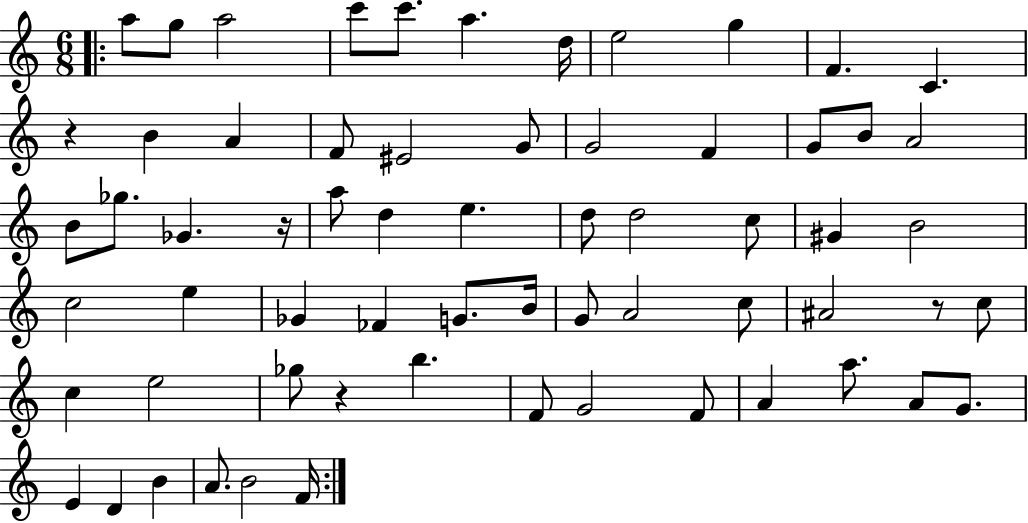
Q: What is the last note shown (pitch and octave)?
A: F4